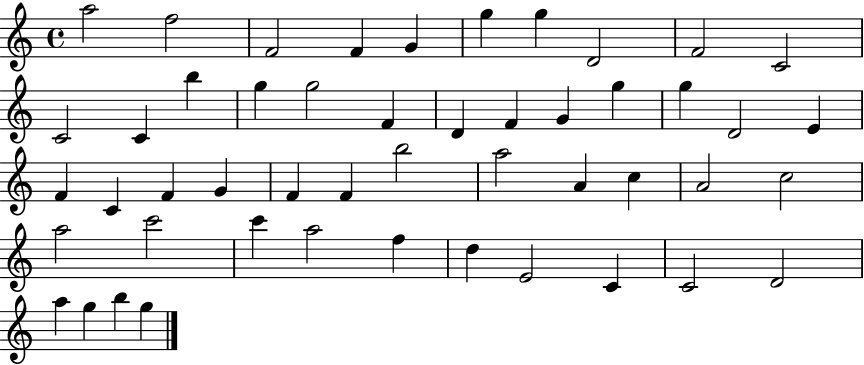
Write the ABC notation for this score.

X:1
T:
M:C
L:1/8
K:C
a4 f4 | F4 F2 G2 | g2 g2 D4 | F4 C4 |
C4 C2 b2 | g2 g4 F2 | D2 F2 G2 g2 | g2 D4 E2 |
F2 C2 F2 G2 | F2 F2 b4 | a4 A2 c2 | A4 c4 |
a4 c'4 | c'2 a4 f2 | d2 E4 C2 | C4 D4 |
a2 g2 b2 g2 |]